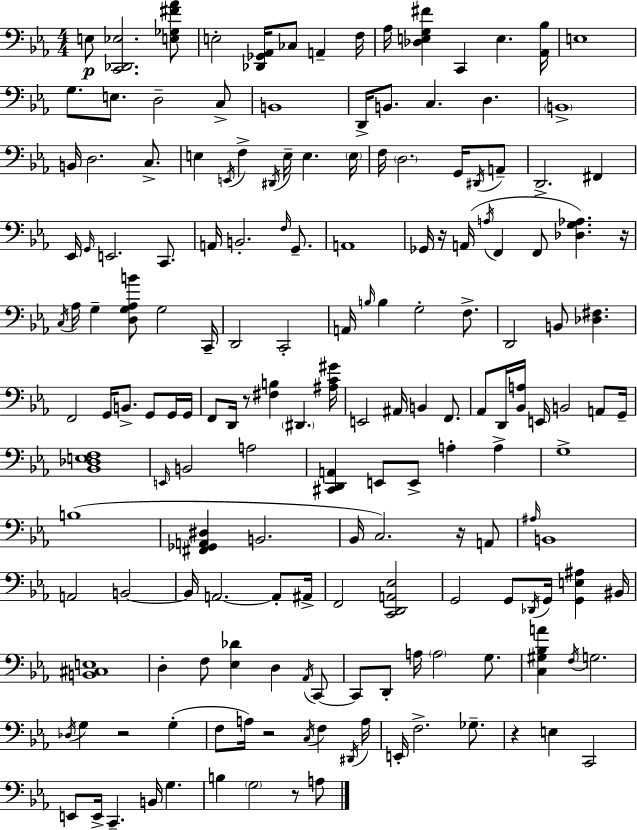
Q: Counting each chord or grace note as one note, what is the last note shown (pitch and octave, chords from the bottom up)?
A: A3